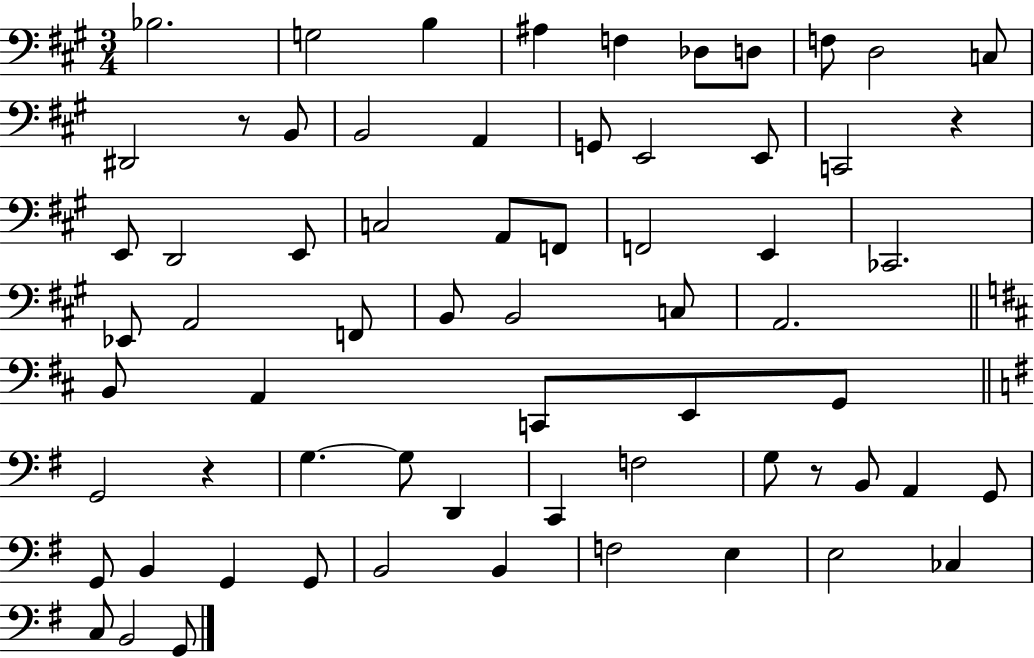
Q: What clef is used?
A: bass